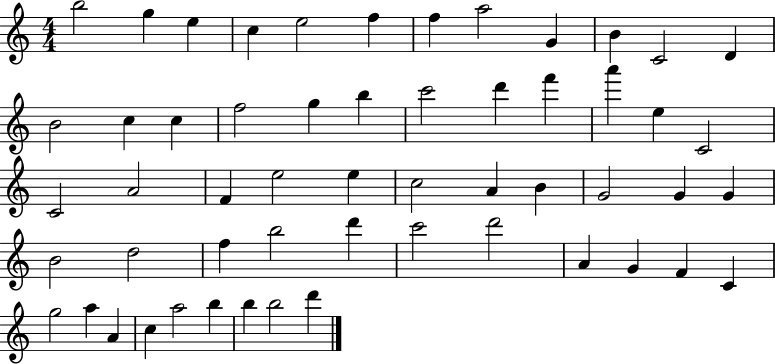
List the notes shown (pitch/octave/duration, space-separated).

B5/h G5/q E5/q C5/q E5/h F5/q F5/q A5/h G4/q B4/q C4/h D4/q B4/h C5/q C5/q F5/h G5/q B5/q C6/h D6/q F6/q A6/q E5/q C4/h C4/h A4/h F4/q E5/h E5/q C5/h A4/q B4/q G4/h G4/q G4/q B4/h D5/h F5/q B5/h D6/q C6/h D6/h A4/q G4/q F4/q C4/q G5/h A5/q A4/q C5/q A5/h B5/q B5/q B5/h D6/q